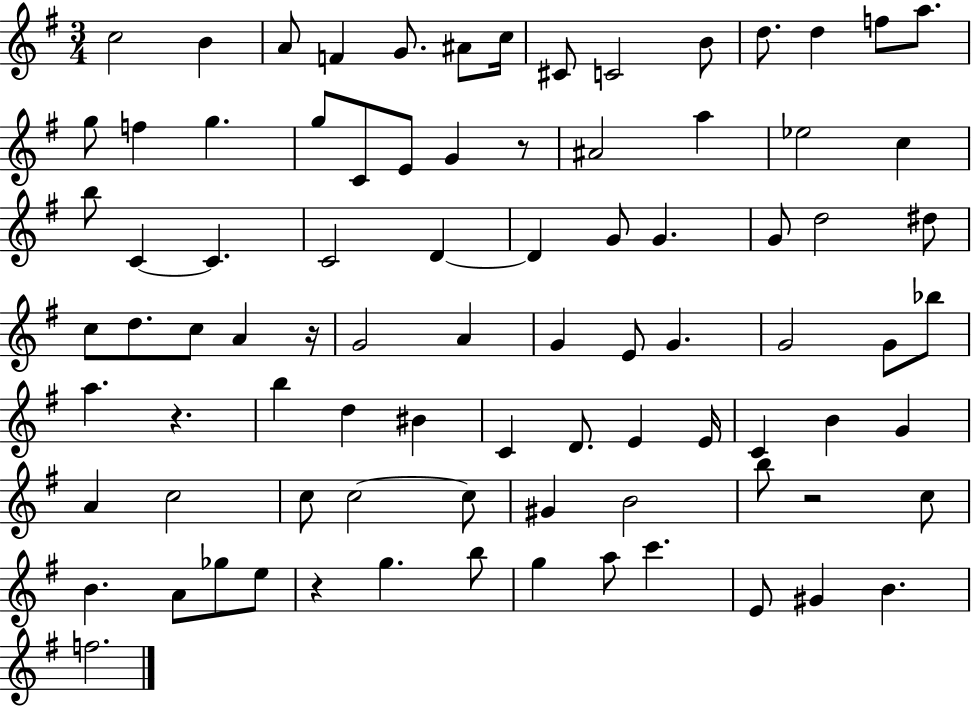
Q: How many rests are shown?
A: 5